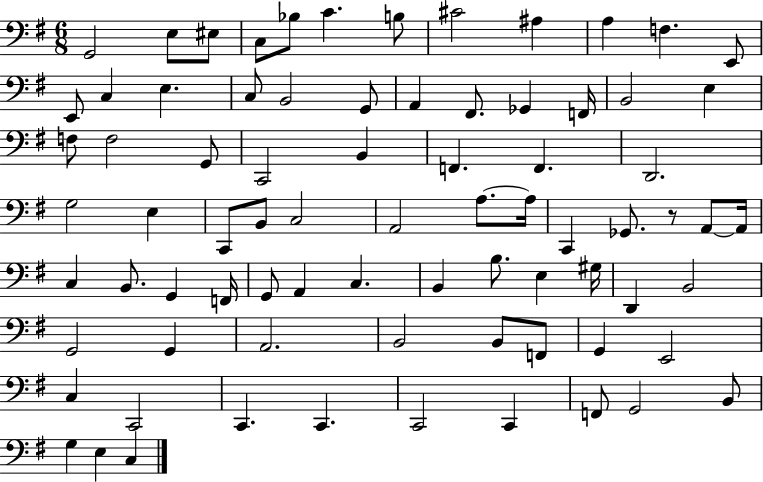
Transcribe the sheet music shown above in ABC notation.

X:1
T:
M:6/8
L:1/8
K:G clef=bass
G,,4 E, ^E, | C, _B, C3 =B, | ^C4 ^A,2 | A,2 =F,3 E,, |
E,, C,2 E,3 | C, B,,4 G,, | A,,2 F,,3/2 _G,,2 =F,,/2 | B,,4 E,2 |
=F, =F,4 G,, | C,,4 B,,2 | =F,,3 =F,,3 | D,,6 |
G,4 E,2 | C,, B,, C,4 | A,,4 A,3/2- A,/2 | C,,2 _G,,3/2 z A,,- A,,/2 |
C,2 B,,3/2 G,,2 =F,,/2 | G,, A,,2 C,3 | B,,2 B,3/2 E,2 ^G,/2 | D,,2 B,,4 |
G,,4 G,,2 | A,,6 | B,,4 B,, =F,, | G,,2 E,,4 |
C,2 C,,4 | C,,3 C,,3 | C,,4 C,,2 | =F,, G,,4 B,, |
G,2 E,2 C,2 |]